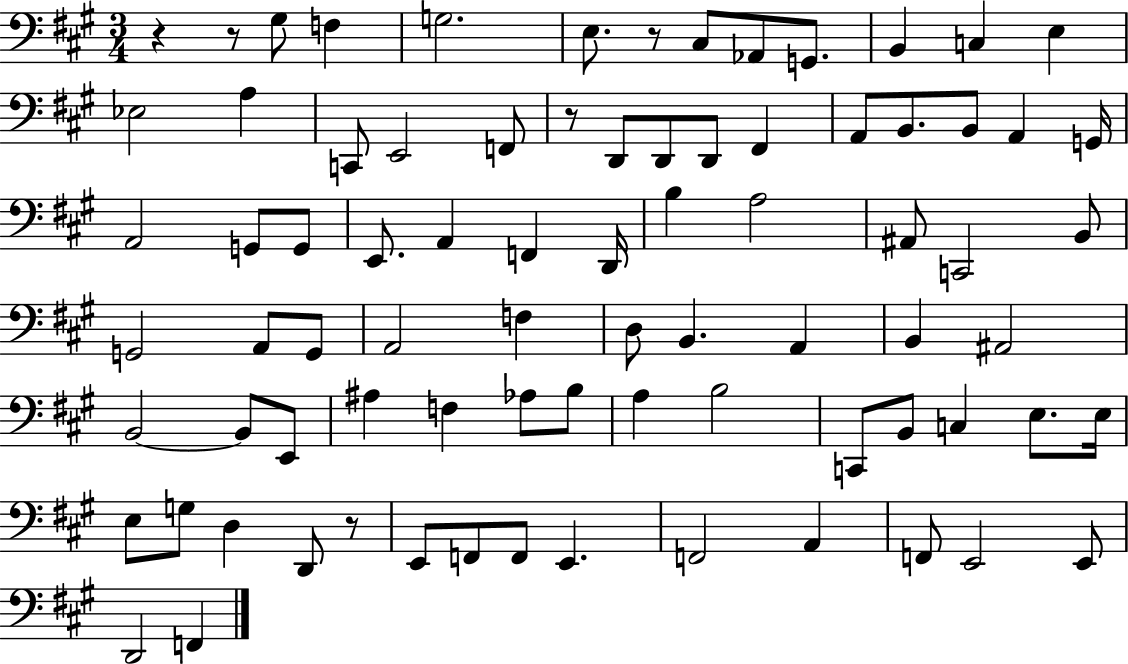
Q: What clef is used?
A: bass